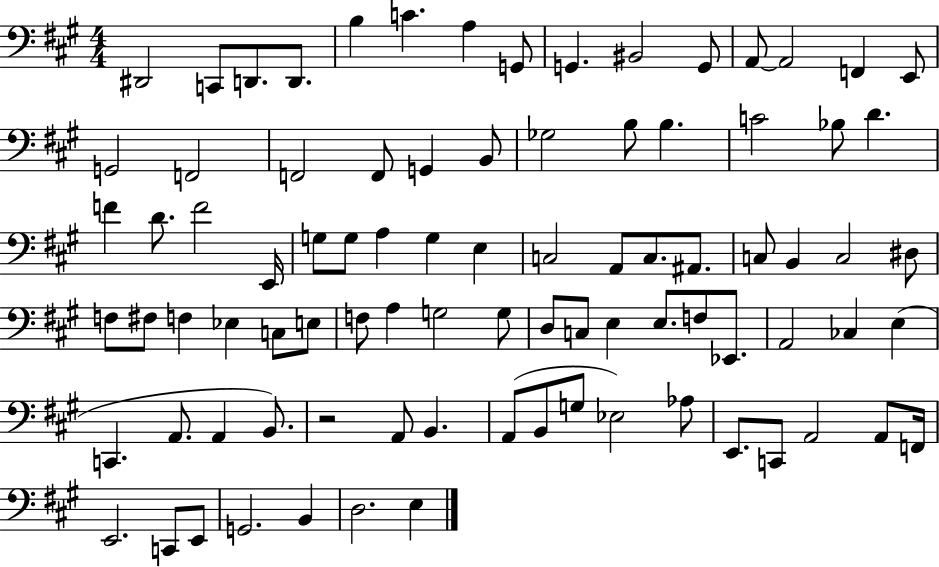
D#2/h C2/e D2/e. D2/e. B3/q C4/q. A3/q G2/e G2/q. B#2/h G2/e A2/e A2/h F2/q E2/e G2/h F2/h F2/h F2/e G2/q B2/e Gb3/h B3/e B3/q. C4/h Bb3/e D4/q. F4/q D4/e. F4/h E2/s G3/e G3/e A3/q G3/q E3/q C3/h A2/e C3/e. A#2/e. C3/e B2/q C3/h D#3/e F3/e F#3/e F3/q Eb3/q C3/e E3/e F3/e A3/q G3/h G3/e D3/e C3/e E3/q E3/e. F3/e Eb2/e. A2/h Cb3/q E3/q C2/q. A2/e. A2/q B2/e. R/h A2/e B2/q. A2/e B2/e G3/e Eb3/h Ab3/e E2/e. C2/e A2/h A2/e F2/s E2/h. C2/e E2/e G2/h. B2/q D3/h. E3/q